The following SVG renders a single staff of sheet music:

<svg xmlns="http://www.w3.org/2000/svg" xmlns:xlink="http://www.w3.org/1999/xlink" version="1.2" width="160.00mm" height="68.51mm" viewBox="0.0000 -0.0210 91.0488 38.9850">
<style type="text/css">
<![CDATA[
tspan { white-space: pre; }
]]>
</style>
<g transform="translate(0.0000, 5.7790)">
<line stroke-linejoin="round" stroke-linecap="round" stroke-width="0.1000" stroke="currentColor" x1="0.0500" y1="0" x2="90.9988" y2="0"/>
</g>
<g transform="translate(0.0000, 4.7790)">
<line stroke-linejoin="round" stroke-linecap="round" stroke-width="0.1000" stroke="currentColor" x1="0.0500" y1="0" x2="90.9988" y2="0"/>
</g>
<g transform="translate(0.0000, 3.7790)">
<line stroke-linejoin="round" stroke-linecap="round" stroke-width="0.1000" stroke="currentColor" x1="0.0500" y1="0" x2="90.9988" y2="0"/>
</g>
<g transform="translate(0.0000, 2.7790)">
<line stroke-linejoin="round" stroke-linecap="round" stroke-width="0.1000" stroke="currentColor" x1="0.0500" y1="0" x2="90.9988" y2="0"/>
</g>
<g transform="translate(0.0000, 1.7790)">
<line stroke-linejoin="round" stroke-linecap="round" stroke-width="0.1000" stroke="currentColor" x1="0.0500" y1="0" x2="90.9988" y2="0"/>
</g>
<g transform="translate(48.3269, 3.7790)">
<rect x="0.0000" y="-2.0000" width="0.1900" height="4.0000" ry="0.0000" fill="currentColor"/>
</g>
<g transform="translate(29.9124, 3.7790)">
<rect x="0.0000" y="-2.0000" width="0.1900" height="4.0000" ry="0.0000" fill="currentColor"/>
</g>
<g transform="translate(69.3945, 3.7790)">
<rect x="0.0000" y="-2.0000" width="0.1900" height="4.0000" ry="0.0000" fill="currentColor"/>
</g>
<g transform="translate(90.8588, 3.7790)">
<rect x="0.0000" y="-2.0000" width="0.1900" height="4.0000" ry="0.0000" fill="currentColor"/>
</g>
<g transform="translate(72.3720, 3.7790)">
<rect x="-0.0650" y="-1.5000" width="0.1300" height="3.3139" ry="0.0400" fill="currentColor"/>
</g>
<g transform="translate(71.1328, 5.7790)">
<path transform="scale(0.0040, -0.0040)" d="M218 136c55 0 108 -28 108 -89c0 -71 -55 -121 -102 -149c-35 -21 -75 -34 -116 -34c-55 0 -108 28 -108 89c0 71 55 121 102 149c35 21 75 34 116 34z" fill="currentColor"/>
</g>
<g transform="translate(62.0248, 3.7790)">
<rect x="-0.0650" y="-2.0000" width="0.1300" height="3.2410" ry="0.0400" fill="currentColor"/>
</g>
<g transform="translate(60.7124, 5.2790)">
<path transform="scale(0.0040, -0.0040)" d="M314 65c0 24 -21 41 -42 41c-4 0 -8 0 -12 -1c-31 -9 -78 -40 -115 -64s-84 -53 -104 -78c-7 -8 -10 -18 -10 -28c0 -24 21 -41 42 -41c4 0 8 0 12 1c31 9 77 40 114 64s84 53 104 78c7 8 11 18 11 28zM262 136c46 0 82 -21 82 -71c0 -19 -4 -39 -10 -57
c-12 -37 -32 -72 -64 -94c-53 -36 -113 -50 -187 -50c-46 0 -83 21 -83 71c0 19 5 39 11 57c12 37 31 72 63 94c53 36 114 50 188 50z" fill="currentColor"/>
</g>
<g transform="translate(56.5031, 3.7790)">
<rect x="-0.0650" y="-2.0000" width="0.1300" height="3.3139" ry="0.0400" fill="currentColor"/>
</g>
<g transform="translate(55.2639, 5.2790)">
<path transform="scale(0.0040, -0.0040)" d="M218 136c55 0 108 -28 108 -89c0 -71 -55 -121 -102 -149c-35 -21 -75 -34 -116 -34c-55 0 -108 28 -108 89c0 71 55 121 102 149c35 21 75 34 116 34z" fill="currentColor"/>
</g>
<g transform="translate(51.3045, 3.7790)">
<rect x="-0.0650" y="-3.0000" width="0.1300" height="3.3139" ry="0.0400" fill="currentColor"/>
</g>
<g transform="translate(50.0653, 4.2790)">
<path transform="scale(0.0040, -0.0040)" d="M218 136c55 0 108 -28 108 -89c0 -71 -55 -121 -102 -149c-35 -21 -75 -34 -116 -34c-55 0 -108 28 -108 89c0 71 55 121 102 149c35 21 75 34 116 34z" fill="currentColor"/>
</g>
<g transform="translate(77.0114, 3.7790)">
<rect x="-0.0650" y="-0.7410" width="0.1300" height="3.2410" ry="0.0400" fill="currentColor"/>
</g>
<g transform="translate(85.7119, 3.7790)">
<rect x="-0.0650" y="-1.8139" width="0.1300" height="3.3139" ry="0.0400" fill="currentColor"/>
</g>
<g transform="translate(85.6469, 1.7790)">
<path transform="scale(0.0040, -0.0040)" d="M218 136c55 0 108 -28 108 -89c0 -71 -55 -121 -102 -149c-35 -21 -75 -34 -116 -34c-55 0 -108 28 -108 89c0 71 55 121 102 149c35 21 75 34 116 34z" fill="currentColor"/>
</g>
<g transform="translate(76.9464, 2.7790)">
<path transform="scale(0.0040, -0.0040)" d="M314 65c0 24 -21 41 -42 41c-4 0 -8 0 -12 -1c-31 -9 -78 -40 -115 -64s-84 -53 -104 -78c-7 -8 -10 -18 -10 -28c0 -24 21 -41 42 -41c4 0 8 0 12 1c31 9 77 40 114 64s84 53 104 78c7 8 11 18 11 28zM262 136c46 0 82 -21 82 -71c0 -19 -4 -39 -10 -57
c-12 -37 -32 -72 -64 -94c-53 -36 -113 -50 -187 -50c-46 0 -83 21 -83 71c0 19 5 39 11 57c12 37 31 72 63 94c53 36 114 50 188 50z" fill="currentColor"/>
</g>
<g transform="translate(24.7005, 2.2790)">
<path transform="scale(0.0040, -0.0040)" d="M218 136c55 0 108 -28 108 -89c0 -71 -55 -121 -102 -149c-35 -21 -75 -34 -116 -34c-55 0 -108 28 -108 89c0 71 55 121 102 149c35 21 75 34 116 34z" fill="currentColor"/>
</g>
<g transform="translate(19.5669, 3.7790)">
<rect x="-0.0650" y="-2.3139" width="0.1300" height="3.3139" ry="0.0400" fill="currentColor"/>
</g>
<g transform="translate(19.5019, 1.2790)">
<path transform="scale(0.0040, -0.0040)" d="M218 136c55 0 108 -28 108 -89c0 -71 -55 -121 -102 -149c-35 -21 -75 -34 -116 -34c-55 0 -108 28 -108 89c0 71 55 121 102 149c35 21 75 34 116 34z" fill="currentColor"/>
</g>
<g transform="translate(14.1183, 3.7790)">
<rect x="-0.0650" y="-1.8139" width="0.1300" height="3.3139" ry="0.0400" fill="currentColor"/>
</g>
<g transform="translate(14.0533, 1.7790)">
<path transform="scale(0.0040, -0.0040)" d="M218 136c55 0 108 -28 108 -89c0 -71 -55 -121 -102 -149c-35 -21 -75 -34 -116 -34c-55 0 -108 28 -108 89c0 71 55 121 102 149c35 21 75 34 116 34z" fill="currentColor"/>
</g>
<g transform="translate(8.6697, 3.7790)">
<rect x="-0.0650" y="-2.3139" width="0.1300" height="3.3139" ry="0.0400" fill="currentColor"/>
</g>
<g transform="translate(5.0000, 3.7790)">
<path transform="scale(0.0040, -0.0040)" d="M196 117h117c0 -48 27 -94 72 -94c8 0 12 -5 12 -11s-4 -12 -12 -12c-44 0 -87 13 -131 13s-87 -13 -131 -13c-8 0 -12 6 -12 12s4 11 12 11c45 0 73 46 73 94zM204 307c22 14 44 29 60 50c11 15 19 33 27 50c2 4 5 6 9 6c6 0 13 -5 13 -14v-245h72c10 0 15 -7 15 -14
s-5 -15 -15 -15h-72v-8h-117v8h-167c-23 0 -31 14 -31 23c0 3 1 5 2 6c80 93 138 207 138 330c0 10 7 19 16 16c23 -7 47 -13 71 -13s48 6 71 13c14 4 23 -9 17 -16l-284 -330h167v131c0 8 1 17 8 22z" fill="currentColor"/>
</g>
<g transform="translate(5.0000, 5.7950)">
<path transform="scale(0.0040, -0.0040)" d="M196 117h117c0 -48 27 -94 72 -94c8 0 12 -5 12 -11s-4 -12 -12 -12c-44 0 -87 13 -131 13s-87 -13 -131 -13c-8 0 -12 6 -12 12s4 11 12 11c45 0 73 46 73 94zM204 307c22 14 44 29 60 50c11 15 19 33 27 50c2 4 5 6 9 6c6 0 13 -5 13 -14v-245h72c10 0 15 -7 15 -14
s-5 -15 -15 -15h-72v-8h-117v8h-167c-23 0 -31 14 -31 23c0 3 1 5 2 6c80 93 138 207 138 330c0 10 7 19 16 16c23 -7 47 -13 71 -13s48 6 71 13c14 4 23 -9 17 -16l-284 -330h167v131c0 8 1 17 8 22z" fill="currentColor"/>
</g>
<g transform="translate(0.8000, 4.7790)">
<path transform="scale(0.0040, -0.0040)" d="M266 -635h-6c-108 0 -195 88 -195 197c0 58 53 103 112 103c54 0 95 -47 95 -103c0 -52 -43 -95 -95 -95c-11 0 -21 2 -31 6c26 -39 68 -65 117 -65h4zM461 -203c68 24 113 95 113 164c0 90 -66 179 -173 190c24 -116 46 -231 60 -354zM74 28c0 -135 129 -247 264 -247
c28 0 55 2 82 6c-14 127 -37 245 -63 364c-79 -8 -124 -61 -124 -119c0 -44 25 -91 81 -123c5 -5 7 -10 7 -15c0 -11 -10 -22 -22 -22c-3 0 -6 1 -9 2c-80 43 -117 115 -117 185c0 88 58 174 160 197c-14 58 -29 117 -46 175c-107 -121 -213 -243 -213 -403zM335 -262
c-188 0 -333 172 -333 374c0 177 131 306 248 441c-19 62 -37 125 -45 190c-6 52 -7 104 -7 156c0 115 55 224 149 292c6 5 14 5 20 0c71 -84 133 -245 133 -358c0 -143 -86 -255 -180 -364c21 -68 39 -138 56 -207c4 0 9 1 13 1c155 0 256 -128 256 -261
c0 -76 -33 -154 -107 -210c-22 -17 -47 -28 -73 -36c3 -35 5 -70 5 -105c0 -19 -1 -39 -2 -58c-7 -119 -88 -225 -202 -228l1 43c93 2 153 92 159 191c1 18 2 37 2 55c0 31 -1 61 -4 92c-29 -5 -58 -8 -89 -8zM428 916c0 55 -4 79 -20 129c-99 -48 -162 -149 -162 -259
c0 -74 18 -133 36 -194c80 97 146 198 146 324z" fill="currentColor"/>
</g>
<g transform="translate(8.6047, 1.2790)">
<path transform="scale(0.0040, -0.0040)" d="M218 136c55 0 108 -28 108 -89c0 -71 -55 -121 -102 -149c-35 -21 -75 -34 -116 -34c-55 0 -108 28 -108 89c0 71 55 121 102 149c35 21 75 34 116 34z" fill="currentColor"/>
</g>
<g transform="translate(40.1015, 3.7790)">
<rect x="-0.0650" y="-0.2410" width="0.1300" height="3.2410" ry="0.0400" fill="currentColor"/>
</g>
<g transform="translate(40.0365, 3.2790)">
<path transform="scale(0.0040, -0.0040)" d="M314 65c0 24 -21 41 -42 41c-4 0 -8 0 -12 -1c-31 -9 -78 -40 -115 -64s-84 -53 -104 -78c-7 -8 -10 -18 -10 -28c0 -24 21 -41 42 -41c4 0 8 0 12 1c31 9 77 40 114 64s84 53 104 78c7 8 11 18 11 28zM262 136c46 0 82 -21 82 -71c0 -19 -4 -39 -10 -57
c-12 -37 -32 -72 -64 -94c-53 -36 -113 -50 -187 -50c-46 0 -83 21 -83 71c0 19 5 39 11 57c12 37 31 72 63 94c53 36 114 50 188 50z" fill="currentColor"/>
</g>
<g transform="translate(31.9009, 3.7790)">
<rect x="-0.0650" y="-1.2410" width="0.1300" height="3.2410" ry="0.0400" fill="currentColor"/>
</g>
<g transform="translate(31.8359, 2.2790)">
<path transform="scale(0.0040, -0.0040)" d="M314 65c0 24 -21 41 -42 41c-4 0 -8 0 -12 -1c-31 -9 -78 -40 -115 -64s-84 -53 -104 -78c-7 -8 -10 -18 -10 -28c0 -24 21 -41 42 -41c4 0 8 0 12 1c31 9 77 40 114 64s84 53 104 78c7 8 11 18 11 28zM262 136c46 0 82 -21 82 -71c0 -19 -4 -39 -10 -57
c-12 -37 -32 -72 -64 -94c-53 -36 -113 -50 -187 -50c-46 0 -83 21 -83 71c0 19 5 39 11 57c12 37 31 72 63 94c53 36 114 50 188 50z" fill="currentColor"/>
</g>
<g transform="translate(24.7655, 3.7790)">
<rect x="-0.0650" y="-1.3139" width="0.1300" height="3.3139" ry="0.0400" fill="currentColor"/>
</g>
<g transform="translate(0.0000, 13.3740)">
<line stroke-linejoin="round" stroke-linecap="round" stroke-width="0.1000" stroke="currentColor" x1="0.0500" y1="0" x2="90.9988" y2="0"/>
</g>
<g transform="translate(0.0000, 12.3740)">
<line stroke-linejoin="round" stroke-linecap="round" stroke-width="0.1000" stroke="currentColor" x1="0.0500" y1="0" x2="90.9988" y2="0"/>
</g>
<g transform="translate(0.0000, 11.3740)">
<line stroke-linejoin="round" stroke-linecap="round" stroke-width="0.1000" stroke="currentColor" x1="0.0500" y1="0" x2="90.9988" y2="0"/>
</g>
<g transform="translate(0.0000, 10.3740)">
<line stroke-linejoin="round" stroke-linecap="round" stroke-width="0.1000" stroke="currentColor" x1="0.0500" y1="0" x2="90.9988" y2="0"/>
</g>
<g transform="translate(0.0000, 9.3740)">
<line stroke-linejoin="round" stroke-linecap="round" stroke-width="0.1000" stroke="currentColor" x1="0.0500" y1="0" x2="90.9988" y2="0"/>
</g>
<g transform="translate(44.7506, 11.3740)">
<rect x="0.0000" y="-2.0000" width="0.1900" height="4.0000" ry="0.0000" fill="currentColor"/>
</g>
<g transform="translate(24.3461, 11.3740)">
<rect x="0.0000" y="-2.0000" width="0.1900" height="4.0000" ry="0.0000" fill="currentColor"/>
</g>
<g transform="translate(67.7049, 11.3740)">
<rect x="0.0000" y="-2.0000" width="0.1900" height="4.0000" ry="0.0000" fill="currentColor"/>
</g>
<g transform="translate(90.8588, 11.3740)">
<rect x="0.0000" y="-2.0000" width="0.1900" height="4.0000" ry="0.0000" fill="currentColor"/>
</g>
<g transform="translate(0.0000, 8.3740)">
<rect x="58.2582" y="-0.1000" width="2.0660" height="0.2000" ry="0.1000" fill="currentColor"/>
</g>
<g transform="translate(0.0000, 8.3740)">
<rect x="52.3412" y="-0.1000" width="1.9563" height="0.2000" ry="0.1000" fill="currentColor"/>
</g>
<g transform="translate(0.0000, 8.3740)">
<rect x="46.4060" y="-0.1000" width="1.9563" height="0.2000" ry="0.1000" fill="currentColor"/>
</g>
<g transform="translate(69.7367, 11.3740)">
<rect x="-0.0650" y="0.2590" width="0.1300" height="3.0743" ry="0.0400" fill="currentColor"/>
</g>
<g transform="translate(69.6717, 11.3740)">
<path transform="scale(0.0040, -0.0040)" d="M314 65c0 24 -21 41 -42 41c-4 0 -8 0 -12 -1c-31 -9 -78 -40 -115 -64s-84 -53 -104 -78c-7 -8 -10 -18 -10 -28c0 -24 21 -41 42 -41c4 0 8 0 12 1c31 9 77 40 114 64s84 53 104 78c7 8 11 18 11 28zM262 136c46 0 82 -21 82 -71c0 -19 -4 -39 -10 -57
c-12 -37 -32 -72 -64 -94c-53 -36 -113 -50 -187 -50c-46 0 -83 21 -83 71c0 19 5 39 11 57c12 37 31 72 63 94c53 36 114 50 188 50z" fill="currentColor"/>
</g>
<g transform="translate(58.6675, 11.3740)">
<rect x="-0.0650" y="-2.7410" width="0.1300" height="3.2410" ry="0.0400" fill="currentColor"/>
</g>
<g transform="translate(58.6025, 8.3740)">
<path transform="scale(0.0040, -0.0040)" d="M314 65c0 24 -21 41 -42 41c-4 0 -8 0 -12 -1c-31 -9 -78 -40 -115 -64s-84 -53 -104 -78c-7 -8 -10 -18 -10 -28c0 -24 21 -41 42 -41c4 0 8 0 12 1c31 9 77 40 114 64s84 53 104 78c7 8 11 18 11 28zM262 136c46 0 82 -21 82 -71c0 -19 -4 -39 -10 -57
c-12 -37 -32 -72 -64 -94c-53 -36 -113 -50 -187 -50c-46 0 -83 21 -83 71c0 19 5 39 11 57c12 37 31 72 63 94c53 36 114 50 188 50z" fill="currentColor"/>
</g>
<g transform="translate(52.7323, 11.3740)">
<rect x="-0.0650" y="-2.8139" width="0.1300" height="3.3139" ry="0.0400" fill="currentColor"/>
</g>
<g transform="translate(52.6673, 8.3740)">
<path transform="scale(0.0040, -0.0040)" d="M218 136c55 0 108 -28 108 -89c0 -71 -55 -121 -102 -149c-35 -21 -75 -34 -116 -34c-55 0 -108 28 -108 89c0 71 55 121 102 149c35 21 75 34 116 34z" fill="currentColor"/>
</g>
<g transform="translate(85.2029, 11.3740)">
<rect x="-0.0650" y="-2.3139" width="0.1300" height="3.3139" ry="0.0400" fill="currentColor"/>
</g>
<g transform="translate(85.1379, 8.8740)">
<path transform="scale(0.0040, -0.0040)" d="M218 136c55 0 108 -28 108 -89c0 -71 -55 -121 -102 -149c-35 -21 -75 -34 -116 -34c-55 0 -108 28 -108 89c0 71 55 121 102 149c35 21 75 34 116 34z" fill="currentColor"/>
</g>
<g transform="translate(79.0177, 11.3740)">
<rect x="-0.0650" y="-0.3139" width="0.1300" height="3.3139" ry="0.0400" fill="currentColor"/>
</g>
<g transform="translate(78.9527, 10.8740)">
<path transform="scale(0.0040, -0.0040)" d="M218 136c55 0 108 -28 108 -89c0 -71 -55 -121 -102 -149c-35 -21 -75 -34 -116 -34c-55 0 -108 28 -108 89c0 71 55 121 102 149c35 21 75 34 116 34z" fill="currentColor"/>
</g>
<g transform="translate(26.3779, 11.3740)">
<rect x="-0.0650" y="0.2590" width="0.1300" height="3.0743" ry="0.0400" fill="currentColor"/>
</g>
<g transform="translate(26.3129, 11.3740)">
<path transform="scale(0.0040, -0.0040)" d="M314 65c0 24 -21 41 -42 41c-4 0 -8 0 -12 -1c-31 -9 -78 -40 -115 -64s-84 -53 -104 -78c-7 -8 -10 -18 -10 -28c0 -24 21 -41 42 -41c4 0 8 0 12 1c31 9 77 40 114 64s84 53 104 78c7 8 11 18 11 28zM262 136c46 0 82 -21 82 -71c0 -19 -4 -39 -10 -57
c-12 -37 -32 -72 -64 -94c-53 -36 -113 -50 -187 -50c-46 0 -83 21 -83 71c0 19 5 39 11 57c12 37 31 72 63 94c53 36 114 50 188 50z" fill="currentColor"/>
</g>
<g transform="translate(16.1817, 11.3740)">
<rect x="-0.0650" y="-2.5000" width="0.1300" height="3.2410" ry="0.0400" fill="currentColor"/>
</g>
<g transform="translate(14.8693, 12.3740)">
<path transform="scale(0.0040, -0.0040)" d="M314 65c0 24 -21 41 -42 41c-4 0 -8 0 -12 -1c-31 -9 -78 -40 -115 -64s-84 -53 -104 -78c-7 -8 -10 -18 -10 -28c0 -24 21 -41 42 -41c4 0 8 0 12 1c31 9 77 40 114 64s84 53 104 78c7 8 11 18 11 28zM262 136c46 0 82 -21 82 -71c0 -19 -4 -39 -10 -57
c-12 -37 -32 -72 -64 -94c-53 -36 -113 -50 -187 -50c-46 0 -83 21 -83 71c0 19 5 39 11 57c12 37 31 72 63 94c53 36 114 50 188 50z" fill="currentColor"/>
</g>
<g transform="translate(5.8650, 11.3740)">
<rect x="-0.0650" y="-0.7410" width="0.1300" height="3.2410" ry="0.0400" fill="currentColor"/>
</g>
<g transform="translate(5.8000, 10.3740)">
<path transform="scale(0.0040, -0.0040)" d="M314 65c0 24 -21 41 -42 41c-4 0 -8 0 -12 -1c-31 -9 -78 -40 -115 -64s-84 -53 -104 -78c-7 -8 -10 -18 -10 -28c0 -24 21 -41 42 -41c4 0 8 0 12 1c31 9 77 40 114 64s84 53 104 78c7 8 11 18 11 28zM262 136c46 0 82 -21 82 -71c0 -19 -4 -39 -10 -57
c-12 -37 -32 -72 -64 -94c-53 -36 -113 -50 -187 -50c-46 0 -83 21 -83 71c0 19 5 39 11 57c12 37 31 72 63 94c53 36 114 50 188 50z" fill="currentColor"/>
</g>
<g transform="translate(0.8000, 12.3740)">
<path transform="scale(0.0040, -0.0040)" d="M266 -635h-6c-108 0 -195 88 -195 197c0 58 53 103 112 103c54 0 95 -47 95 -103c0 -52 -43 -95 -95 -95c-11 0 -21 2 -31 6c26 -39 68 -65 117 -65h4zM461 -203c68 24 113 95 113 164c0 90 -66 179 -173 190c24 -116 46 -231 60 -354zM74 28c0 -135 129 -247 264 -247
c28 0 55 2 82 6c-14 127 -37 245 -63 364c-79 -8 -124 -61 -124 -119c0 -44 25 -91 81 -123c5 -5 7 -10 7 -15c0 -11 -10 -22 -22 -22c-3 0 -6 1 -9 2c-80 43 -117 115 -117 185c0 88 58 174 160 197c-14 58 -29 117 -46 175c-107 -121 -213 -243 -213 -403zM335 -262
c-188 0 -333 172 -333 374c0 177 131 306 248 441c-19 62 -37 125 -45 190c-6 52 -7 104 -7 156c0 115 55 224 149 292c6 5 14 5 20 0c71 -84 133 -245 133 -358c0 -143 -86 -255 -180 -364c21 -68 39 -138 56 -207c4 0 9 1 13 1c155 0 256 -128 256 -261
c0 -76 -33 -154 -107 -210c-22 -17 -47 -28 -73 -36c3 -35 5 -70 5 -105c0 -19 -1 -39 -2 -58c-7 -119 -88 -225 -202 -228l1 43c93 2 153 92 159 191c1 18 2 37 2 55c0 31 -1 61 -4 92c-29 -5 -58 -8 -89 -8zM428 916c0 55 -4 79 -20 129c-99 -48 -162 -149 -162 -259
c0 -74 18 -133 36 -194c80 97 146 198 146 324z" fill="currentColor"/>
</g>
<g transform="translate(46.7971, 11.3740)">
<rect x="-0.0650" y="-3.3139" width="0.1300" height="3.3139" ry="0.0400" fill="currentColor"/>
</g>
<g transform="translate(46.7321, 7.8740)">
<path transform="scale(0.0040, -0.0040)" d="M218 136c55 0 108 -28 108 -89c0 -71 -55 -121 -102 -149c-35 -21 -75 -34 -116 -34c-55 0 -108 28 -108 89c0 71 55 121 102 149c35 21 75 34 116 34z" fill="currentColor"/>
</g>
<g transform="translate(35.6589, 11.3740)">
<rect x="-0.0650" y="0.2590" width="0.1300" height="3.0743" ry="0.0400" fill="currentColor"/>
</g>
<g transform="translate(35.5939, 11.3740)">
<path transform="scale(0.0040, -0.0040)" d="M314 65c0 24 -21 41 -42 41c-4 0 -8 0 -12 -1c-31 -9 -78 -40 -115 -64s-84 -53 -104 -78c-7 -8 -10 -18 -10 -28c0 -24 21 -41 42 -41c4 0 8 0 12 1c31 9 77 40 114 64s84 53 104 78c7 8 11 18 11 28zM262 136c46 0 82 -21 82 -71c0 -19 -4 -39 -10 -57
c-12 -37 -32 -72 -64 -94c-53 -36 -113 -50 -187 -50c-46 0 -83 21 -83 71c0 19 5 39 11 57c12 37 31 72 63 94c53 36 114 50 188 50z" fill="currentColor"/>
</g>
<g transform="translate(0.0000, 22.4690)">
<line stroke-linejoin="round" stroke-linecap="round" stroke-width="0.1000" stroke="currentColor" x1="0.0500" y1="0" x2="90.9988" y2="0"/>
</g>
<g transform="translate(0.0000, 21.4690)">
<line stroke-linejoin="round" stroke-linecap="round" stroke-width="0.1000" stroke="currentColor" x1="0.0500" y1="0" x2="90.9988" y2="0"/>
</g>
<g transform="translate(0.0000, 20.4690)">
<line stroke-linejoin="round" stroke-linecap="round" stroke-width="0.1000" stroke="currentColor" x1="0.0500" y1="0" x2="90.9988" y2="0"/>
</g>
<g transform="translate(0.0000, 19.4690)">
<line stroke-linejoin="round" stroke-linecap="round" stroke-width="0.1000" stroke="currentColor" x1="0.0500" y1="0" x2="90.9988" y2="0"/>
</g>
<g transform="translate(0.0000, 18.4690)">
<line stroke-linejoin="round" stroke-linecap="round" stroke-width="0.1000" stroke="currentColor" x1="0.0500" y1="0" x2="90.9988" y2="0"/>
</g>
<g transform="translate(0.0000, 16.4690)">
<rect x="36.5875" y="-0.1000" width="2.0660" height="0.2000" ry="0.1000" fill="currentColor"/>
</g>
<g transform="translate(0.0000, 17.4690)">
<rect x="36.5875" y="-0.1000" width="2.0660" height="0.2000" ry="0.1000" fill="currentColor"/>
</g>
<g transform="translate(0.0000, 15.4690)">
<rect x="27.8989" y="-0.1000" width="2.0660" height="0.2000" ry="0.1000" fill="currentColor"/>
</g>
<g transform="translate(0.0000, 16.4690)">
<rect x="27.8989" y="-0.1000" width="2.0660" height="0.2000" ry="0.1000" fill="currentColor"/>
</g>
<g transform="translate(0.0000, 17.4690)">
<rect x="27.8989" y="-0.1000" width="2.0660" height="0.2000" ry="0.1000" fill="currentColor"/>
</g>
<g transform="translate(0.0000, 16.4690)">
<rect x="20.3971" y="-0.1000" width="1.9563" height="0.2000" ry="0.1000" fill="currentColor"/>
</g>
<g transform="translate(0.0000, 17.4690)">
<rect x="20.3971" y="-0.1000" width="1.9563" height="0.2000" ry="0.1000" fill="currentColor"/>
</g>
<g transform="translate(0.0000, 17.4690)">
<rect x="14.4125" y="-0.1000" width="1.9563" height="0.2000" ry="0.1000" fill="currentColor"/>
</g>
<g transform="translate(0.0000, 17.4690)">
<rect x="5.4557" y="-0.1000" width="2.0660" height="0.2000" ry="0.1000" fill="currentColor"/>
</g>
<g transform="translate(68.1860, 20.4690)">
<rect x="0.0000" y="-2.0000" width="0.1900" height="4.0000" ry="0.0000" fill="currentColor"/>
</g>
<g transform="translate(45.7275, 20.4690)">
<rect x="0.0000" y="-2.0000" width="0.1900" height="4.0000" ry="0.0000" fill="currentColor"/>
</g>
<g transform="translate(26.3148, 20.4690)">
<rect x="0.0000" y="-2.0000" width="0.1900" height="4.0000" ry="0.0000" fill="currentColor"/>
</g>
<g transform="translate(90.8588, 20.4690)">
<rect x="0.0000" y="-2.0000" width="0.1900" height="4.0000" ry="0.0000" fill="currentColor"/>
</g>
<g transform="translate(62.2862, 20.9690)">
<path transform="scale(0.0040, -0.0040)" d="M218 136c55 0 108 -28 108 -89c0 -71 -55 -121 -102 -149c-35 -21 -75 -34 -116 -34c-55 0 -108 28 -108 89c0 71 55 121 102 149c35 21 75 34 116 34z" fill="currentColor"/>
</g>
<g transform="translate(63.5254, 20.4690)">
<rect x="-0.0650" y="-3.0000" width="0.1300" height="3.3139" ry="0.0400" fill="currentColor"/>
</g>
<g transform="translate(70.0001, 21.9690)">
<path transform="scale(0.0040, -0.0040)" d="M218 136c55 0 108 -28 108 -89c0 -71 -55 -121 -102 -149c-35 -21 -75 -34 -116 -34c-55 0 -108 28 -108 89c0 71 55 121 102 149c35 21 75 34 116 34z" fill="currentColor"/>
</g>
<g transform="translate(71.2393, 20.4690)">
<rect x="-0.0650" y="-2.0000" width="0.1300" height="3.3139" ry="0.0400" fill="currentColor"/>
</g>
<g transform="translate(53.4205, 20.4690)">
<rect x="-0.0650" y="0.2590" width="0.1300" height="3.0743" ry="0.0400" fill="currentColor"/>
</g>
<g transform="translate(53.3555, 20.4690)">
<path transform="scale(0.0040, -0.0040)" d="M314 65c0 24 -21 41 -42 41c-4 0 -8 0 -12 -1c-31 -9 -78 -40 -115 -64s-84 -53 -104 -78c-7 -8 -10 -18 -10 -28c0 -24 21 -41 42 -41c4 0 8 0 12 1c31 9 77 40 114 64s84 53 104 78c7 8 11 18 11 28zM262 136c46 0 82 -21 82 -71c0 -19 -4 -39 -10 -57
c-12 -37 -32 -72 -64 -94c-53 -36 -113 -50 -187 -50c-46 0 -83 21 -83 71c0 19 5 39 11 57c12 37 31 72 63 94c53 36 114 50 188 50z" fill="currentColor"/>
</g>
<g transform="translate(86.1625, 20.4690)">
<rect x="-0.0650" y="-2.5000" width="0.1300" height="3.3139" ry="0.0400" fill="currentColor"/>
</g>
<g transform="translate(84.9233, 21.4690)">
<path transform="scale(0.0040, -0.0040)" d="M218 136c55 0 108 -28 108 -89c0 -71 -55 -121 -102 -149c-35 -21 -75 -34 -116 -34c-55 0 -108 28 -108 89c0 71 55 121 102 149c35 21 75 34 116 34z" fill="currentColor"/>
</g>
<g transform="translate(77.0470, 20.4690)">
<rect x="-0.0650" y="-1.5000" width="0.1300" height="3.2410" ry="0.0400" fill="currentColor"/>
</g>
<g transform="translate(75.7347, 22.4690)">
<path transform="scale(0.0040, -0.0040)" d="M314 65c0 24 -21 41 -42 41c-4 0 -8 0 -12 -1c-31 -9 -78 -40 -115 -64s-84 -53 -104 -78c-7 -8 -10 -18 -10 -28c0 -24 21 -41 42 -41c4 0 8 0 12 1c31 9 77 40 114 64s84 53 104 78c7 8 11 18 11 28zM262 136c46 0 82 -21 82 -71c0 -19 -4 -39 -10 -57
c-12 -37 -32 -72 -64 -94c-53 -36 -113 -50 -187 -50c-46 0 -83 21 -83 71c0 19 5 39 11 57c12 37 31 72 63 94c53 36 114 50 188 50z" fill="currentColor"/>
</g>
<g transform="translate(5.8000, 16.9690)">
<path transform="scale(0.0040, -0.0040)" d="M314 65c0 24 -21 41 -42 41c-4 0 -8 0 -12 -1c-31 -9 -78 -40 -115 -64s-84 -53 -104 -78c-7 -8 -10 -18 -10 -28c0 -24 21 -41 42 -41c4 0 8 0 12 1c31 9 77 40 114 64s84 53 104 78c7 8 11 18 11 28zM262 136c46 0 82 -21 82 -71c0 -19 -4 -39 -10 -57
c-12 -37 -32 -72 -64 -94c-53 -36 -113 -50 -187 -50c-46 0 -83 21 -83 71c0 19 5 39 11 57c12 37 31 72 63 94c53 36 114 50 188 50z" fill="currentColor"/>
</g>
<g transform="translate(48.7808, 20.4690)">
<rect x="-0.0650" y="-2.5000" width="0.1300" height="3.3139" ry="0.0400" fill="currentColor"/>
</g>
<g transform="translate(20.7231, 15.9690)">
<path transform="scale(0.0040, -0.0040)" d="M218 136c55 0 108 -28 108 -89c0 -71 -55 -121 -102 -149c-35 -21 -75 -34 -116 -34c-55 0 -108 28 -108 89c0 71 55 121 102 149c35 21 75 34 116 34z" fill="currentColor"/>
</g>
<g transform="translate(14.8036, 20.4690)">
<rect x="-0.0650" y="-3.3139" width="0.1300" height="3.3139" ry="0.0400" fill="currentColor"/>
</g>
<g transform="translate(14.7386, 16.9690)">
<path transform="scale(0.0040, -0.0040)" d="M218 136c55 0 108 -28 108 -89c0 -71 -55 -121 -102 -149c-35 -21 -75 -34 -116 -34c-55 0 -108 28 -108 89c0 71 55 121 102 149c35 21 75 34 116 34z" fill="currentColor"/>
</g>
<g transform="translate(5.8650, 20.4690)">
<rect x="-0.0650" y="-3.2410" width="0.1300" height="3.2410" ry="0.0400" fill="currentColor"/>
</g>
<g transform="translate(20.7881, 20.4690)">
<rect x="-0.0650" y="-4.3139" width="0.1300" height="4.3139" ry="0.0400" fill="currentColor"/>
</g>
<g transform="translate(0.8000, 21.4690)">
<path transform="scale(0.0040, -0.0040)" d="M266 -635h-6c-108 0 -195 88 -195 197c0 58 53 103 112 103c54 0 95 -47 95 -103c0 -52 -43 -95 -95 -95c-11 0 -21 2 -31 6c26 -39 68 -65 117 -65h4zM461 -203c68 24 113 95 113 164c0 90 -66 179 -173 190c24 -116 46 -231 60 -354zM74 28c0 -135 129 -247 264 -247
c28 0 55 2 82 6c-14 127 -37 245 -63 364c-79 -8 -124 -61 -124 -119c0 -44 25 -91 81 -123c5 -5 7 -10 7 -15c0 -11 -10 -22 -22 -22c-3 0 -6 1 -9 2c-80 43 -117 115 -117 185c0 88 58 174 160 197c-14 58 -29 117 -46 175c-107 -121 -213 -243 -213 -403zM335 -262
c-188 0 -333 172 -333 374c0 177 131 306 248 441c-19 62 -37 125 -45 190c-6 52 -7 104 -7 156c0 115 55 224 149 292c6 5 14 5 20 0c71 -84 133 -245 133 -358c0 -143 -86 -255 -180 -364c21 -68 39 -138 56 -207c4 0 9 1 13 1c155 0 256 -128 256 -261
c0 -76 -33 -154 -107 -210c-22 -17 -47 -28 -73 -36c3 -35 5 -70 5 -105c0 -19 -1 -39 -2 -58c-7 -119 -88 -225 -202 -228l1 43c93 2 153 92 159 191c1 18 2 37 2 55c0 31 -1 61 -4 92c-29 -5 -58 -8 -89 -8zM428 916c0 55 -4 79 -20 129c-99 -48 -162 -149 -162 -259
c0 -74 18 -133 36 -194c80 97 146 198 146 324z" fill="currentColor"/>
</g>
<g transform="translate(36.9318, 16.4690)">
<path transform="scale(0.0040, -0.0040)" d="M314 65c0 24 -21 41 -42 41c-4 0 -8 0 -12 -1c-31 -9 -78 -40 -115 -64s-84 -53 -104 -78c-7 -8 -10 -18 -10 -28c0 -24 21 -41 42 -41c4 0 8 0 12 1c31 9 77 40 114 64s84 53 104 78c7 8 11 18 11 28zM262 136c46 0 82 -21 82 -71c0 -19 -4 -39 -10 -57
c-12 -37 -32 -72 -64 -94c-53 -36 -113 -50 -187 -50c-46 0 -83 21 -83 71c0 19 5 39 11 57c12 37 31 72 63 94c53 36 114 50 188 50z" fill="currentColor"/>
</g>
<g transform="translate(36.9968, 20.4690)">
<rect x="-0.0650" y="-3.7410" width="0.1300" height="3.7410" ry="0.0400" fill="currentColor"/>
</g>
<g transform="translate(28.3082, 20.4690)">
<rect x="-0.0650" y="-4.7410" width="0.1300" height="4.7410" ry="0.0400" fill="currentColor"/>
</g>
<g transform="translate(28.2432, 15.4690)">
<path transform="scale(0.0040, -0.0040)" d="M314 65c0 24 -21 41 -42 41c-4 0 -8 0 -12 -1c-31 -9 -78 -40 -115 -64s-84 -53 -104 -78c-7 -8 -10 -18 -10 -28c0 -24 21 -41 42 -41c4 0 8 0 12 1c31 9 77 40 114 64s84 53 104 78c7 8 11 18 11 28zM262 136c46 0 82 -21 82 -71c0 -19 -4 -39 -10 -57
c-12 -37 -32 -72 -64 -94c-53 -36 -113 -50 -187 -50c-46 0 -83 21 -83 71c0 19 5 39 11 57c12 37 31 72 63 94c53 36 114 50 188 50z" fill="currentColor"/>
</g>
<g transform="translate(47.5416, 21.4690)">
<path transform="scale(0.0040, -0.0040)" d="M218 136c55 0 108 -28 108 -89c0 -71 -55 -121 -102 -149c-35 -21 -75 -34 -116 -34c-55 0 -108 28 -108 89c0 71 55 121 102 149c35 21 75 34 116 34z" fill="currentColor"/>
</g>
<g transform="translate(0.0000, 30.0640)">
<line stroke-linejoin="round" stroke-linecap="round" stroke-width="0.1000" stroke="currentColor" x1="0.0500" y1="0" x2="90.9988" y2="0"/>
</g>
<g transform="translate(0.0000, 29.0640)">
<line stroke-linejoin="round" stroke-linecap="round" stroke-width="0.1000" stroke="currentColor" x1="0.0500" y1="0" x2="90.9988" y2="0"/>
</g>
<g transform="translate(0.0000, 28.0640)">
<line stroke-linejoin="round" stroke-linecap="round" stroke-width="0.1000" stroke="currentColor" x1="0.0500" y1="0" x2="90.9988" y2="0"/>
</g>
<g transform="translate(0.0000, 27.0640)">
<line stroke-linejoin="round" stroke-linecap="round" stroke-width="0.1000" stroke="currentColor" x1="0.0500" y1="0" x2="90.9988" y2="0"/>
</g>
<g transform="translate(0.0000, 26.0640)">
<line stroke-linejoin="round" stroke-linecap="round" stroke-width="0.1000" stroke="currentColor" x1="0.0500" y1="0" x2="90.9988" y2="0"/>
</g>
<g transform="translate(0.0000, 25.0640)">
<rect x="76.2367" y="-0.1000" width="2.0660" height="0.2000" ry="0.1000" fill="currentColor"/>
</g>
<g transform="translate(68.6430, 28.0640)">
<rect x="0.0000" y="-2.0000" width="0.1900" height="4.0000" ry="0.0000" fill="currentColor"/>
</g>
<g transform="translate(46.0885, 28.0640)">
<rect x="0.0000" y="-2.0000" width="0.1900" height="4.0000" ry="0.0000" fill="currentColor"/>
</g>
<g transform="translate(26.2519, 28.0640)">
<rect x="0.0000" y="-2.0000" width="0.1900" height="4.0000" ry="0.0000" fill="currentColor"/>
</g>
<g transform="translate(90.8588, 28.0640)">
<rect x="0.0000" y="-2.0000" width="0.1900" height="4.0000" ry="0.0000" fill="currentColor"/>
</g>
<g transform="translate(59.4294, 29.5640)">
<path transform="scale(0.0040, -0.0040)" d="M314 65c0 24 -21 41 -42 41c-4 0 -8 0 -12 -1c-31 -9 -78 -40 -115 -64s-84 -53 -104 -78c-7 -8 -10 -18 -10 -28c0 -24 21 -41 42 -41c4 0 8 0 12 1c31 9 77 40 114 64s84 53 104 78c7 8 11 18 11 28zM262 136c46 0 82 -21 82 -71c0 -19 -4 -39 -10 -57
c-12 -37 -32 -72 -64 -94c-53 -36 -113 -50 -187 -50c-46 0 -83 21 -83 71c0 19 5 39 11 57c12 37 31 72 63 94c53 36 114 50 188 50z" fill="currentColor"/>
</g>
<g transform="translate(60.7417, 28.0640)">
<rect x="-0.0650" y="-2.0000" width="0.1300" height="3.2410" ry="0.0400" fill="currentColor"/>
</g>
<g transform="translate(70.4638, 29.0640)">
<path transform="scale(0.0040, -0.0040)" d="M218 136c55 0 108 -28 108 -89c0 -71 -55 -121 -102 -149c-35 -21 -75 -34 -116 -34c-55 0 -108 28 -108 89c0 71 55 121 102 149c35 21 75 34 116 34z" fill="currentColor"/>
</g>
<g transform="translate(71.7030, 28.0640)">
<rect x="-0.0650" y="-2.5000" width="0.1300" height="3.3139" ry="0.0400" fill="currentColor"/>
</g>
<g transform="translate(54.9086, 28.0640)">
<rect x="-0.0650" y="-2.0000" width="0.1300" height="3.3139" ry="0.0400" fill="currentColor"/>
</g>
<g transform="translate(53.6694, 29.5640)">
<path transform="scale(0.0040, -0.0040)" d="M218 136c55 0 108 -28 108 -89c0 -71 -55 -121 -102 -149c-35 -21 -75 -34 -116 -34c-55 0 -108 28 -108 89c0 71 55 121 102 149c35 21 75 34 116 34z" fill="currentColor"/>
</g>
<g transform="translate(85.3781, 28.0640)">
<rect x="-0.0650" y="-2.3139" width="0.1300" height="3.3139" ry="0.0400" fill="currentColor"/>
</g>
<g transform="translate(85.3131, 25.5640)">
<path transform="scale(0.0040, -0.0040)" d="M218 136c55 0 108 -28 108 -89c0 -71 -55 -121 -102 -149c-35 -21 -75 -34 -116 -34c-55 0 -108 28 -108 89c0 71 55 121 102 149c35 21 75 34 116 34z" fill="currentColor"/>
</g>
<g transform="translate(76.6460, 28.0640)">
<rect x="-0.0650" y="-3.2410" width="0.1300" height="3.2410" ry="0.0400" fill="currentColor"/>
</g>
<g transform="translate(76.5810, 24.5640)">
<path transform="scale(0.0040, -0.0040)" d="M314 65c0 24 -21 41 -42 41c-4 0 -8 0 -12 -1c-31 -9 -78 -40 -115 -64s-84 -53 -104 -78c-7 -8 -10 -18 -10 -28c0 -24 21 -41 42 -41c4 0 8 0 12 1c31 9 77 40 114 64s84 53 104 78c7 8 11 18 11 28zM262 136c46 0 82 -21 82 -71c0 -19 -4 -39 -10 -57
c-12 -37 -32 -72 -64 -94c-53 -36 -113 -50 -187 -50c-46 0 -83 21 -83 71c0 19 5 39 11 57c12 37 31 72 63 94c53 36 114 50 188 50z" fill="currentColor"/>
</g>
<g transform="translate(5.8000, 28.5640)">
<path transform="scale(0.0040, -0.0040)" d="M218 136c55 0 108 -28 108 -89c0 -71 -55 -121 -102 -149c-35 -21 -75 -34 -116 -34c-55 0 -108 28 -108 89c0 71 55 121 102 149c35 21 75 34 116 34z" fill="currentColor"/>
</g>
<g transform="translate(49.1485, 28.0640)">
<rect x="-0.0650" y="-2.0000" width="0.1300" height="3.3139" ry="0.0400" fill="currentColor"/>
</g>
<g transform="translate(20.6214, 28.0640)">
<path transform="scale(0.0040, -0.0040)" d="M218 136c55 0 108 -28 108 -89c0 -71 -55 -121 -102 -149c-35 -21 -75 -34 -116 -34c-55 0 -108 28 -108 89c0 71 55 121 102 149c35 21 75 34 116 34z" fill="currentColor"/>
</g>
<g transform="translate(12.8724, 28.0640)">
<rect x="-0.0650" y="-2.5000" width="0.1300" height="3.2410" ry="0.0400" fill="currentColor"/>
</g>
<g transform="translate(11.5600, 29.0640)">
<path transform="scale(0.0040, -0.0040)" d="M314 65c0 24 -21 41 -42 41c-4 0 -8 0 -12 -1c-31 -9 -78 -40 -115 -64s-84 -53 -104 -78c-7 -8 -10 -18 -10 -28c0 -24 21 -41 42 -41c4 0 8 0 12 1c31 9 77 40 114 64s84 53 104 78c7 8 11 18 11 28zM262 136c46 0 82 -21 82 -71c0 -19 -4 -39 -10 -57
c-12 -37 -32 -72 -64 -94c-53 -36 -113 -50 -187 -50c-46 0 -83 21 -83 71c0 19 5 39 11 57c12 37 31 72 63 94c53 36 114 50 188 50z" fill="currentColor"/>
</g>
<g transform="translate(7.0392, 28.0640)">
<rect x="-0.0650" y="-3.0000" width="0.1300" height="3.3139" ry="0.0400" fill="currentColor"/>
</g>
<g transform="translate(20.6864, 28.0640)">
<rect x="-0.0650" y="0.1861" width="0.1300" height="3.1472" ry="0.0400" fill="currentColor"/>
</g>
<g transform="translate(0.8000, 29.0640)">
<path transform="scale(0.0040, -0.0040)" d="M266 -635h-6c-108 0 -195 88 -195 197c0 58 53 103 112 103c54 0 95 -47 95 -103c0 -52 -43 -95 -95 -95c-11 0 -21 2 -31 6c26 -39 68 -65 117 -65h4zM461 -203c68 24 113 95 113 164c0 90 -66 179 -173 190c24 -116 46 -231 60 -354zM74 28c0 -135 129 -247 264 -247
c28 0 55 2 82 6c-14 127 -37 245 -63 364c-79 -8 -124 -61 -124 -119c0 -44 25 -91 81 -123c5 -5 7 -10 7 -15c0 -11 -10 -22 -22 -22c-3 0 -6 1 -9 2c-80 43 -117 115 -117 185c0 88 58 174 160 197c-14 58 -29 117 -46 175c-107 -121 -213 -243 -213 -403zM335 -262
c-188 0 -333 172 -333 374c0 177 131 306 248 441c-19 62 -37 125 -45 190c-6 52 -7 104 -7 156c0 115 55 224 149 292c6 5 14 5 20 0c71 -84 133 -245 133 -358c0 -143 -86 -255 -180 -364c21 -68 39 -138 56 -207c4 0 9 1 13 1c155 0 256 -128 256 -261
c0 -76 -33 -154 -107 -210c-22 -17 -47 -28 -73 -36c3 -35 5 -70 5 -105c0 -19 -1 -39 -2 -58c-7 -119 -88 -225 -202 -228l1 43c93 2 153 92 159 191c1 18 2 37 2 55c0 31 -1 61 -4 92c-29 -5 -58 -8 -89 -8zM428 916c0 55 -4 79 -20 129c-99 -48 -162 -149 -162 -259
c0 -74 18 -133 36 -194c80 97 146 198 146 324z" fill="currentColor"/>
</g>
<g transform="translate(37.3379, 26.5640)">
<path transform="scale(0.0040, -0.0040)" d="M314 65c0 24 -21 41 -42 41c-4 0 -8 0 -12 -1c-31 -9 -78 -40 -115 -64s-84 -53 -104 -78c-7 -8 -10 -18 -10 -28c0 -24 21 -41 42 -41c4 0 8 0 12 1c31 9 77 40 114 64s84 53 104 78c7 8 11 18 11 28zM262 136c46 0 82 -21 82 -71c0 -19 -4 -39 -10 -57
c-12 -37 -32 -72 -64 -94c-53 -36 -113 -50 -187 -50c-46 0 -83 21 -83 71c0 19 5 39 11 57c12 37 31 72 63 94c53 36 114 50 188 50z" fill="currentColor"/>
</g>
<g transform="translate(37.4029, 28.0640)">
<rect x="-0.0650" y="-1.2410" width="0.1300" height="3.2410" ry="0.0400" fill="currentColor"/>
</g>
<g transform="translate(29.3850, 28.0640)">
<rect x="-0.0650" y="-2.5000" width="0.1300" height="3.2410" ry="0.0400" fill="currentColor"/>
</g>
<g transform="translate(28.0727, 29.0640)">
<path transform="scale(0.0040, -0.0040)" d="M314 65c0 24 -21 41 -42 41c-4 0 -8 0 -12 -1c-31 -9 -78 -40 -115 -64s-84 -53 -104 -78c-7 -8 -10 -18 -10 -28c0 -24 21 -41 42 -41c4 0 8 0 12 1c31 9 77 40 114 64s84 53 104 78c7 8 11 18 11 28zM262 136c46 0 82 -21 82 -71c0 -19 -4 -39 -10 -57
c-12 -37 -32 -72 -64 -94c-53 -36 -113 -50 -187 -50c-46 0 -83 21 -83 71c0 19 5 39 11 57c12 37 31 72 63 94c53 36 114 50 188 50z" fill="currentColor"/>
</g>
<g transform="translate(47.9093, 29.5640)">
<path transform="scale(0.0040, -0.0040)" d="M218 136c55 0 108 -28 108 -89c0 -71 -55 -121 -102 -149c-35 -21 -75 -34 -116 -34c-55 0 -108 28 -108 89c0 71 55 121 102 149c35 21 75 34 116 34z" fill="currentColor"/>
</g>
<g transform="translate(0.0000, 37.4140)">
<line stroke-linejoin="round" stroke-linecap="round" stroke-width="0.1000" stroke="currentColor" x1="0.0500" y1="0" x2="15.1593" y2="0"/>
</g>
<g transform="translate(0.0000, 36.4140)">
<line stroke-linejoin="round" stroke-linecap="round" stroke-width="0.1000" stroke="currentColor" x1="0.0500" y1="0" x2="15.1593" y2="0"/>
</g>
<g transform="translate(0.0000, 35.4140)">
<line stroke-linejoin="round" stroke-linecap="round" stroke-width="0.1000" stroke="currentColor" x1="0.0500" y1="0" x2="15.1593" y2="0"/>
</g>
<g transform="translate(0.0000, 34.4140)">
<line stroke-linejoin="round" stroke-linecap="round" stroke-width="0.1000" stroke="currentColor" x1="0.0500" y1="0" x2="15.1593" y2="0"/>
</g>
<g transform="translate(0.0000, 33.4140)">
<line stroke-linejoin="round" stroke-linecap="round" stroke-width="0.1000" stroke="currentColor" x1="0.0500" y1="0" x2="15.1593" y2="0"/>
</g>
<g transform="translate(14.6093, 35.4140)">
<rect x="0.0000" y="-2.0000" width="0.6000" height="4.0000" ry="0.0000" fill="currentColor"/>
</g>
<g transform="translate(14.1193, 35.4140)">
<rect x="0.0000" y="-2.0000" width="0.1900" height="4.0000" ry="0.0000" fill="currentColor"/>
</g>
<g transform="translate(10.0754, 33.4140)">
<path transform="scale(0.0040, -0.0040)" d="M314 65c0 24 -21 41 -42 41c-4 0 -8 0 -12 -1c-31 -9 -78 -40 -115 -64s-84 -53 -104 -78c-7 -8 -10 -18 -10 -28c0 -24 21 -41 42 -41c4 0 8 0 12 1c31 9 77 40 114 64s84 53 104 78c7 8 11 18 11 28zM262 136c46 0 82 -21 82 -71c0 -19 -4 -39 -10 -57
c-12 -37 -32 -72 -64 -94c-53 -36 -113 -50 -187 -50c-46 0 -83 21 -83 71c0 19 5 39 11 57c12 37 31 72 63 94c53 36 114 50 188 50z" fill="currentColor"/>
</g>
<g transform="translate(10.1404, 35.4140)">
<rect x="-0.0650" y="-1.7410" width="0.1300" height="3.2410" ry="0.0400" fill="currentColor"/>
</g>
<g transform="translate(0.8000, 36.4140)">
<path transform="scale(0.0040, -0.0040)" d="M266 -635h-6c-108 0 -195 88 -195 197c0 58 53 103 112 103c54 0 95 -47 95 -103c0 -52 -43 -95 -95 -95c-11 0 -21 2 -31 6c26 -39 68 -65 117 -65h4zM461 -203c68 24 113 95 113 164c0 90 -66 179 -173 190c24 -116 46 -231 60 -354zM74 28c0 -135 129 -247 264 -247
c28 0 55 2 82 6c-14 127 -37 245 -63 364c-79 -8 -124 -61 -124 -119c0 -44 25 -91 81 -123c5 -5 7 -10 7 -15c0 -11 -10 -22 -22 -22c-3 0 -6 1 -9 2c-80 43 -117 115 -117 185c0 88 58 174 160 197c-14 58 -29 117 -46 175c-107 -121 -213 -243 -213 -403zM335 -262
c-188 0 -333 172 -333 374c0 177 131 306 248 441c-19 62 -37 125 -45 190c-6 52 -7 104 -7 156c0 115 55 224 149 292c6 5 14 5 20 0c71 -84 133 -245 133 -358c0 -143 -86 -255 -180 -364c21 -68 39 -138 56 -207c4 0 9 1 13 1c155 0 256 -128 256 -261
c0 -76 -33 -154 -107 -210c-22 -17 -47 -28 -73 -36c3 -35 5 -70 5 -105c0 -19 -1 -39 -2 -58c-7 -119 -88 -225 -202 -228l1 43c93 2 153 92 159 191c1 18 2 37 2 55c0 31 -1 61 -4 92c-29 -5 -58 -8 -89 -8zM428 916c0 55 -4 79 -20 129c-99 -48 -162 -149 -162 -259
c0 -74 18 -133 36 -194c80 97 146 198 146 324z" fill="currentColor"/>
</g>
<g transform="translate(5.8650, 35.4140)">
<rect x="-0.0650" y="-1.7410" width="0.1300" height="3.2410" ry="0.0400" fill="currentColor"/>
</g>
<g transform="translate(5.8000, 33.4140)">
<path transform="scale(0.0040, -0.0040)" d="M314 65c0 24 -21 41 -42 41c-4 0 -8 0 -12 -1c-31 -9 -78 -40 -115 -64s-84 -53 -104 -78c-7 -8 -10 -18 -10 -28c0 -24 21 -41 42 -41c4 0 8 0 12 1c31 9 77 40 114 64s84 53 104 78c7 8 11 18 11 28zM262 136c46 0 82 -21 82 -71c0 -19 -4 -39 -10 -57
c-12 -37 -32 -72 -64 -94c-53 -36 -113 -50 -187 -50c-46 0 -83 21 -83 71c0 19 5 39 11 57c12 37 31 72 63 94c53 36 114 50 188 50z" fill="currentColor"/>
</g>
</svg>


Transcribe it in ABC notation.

X:1
T:
M:4/4
L:1/8
K:C
g2 f2 g2 e2 | e4 c4 | A2 F2 F4 | E2 d4 f2 |
d4 G4 | B4 B4 | b2 a2 a4 | B4 c2 g2 |
b4 b2 d'2 | e'4 c'4 | G2 B4 A2 | F2 E4 G2 |
A2 G4 B2 | G4 e4 | F2 F2 F4 | G2 b4 g2 |
f4 f4 |]